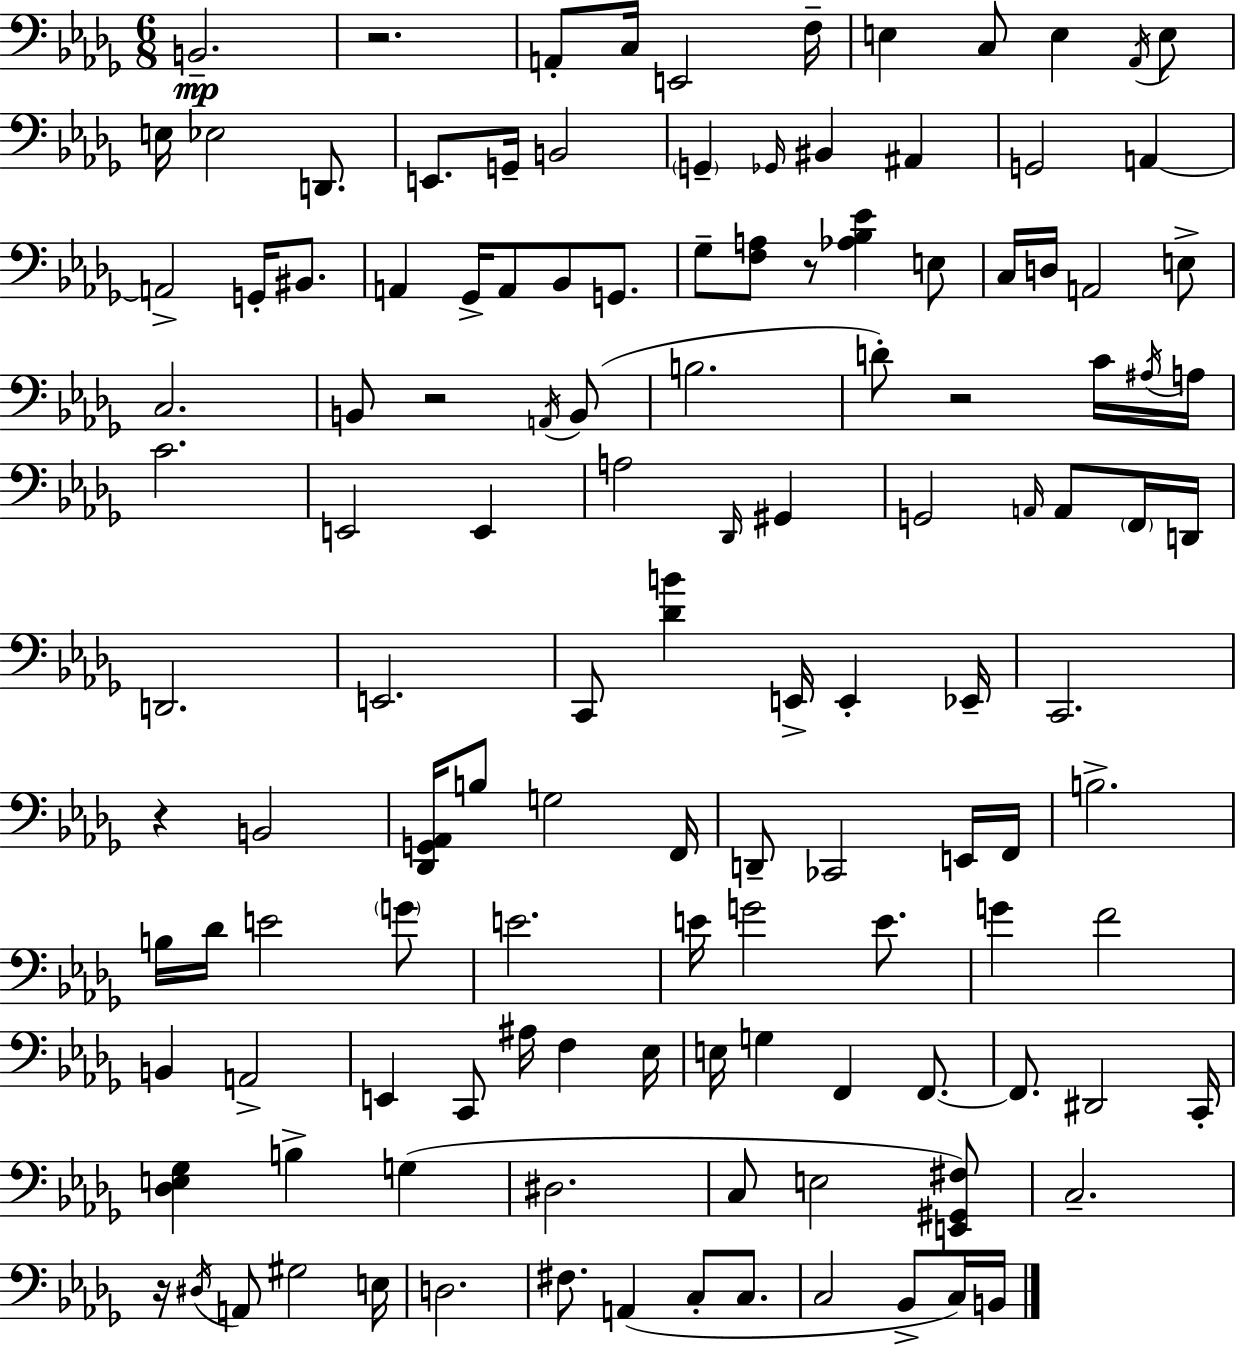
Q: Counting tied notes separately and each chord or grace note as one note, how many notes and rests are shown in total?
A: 127